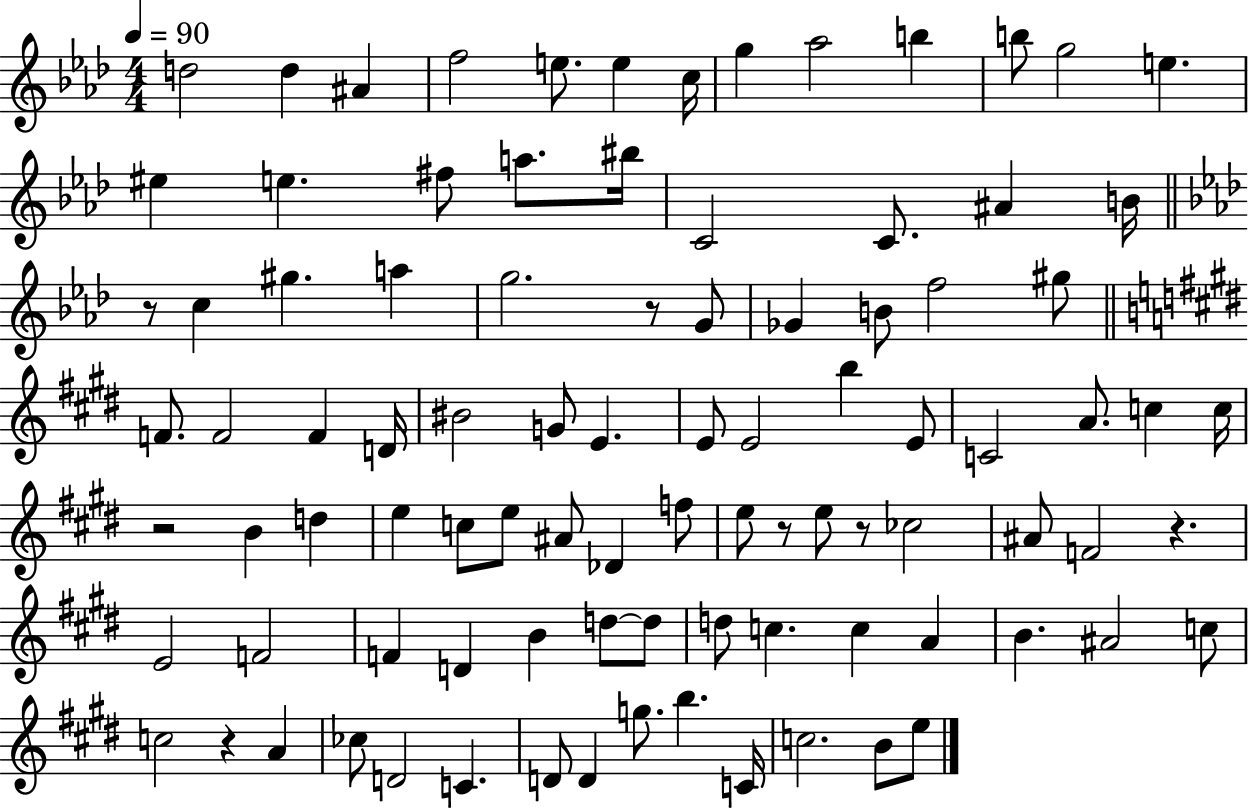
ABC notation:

X:1
T:
M:4/4
L:1/8
Q:1/4=90
K:Ab
=d4 =d2 ^A2 | f4 =e3/2 =e2 c/2 | g2 a4 =b2 | =b g4 =e3 |
^e2 =e3 ^f =a3/2 ^b/2 | C4 C3/2 ^A2 =B/2 ||
K:Ab
z c2 ^g3 =a2 | g6 z G | _G2 =B f4 ^g ||
K:E
=F3/2 =F4 =F2 =D/2 | ^B4 =G E3 | E E4 b2 E | =C4 A3/2 =c2 =c/2 |
z4 B2 =d2 | e2 =c e ^A _D2 =f | e z e z _c4 | ^A =F4 z3 |
E4 =F4 | =F2 =D2 B2 =d- =d | =d =c3 =c2 A2 | B3 ^A4 =c |
=c4 z2 A2 | _c =D4 =C3 | =D =D2 =g3/2 b3 =C/2 | =c6 B e |]